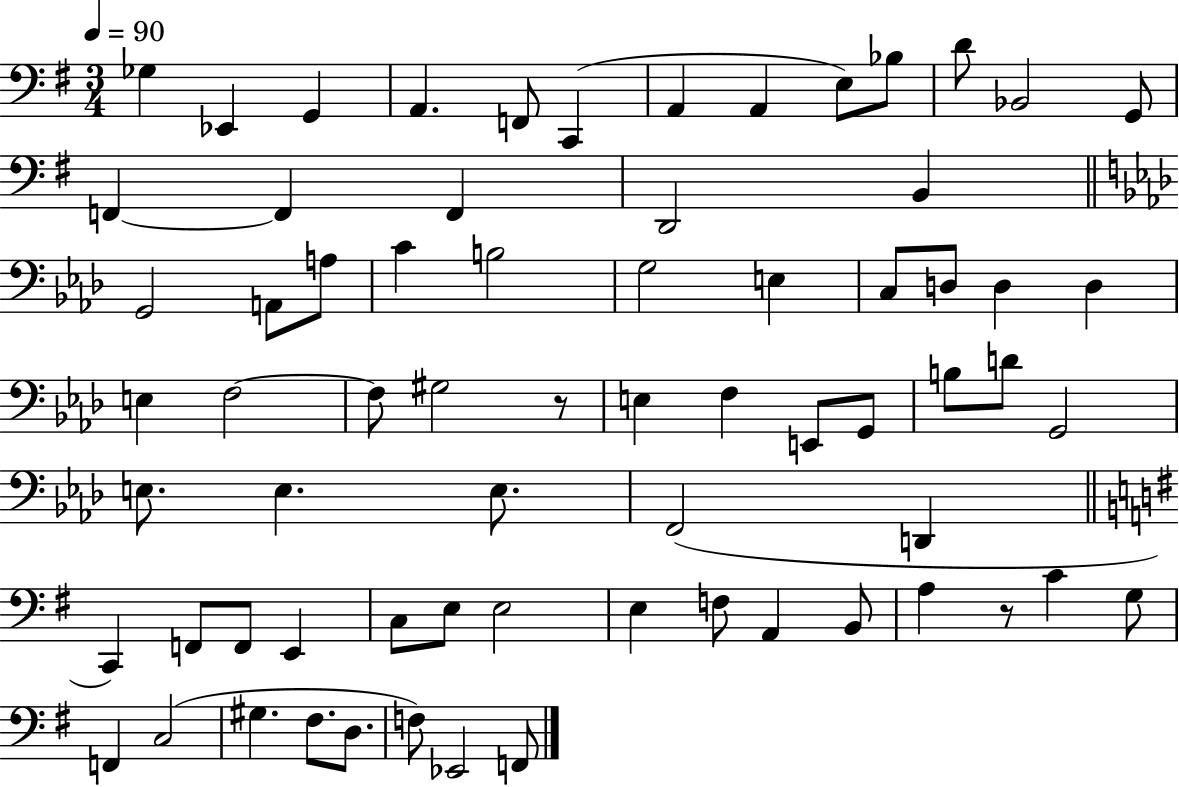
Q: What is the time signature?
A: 3/4